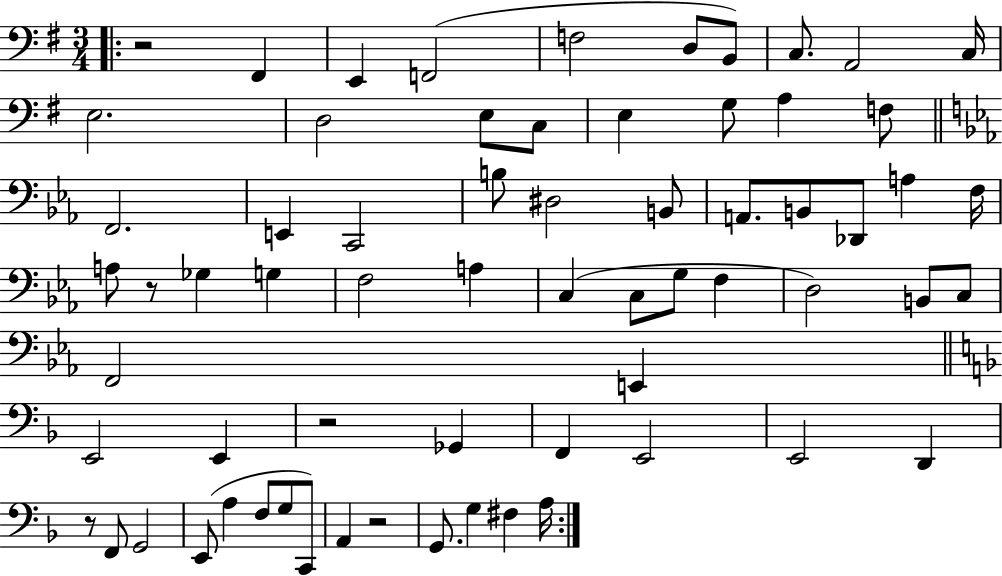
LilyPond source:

{
  \clef bass
  \numericTimeSignature
  \time 3/4
  \key g \major
  \repeat volta 2 { \bar ".|:" r2 fis,4 | e,4 f,2( | f2 d8 b,8) | c8. a,2 c16 | \break e2. | d2 e8 c8 | e4 g8 a4 f8 | \bar "||" \break \key ees \major f,2. | e,4 c,2 | b8 dis2 b,8 | a,8. b,8 des,8 a4 f16 | \break a8 r8 ges4 g4 | f2 a4 | c4( c8 g8 f4 | d2) b,8 c8 | \break f,2 e,4 | \bar "||" \break \key d \minor e,2 e,4 | r2 ges,4 | f,4 e,2 | e,2 d,4 | \break r8 f,8 g,2 | e,8( a4 f8 g8 c,8) | a,4 r2 | g,8. g4 fis4 a16 | \break }
}